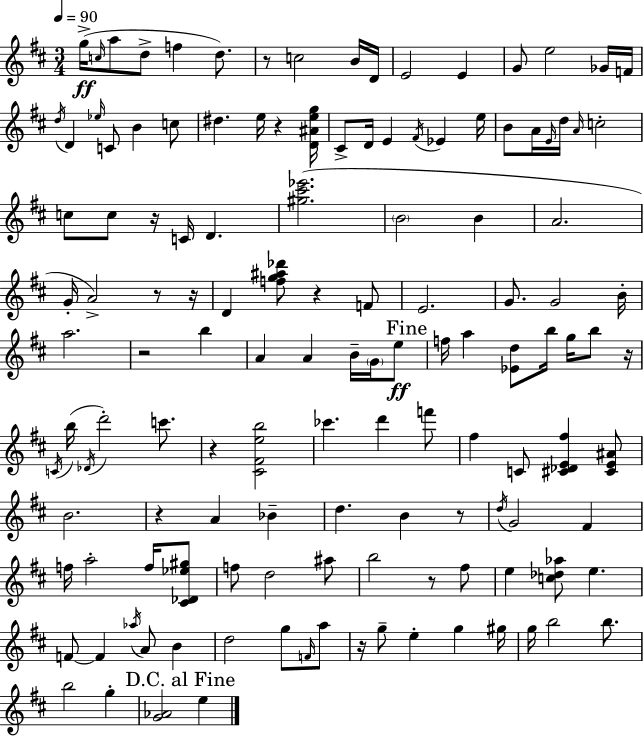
G5/s {C5/s} A5/e D5/e F5/q D5/e. R/e C5/h B4/s D4/s E4/h E4/q G4/e E5/h Gb4/s F4/s {D5/s} D4/q {Eb5/s} C4/e B4/q C5/e D#5/q. E5/s R/q [D4,A#4,E5,G5]/s C#4/e D4/s E4/q {F#4/s} Eb4/q E5/s B4/e A4/s {E4/s} D5/s {A4/s} C5/h C5/e C5/e R/s C4/s D4/q. [G#5,C#6,Eb6]/h. B4/h B4/q A4/h. G4/s A4/h R/e R/s D4/q [F5,G5,A#5,Db6]/e R/q F4/e E4/h. G4/e. G4/h B4/s A5/h. R/h B5/q A4/q A4/q B4/s G4/s E5/e F5/s A5/q [Eb4,D5]/e B5/s G5/s B5/e R/s {C4/s} B5/s {Db4/s} D6/h C6/e. R/q [C#4,F#4,E5,B5]/h Cb6/q. D6/q F6/e F#5/q C4/e [C#4,Db4,E4,F#5]/q [C#4,E4,A#4]/e B4/h. R/q A4/q Bb4/q D5/q. B4/q R/e {D5/s} G4/h F#4/q F5/s A5/h F5/s [C#4,Db4,Eb5,G#5]/e F5/e D5/h A#5/e B5/h R/e F#5/e E5/q [C5,Db5,Ab5]/e E5/q. F4/e F4/q {Ab5/s} A4/e B4/q D5/h G5/e {F4/s} A5/e R/s G5/e E5/q G5/q G#5/s G5/s B5/h B5/e. B5/h G5/q [G4,Ab4]/h E5/q